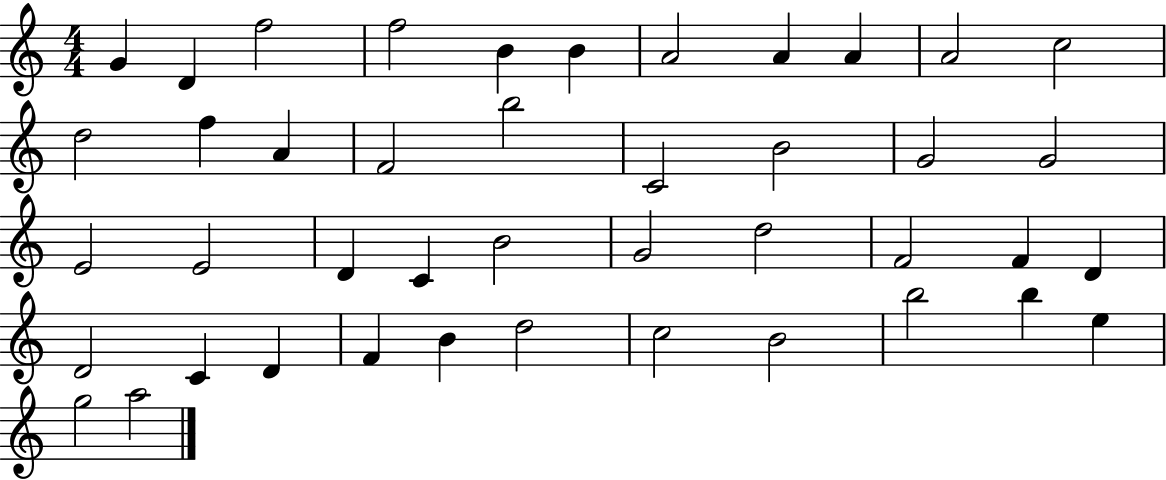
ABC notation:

X:1
T:
M:4/4
L:1/8
K:C
G2 D2 f4 | f4 B2 B2 | A4 A2 A2 | A4 c4 |
d4 f2 A2 | F4 b4 | C4 B4 | G4 G4 |
E4 E4 | D2 C2 B4 | G4 d4 | F4 F2 D2 |
D4 C2 D2 | F2 B2 d4 | c4 B4 | b4 b2 e2 |
g4 a4 |]